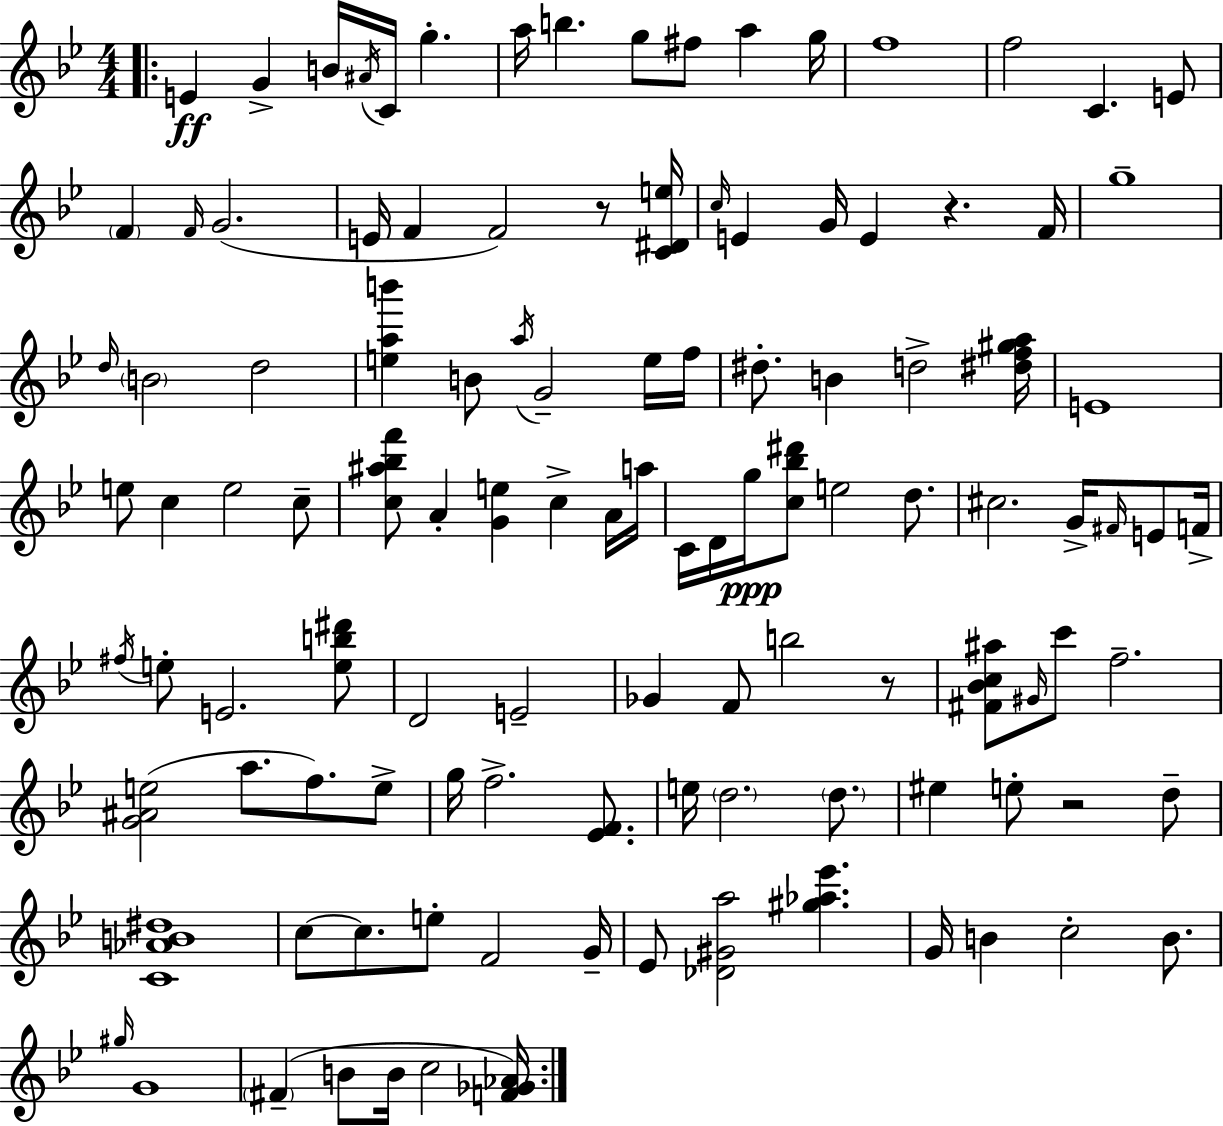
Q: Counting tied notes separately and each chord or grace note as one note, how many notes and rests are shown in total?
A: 114